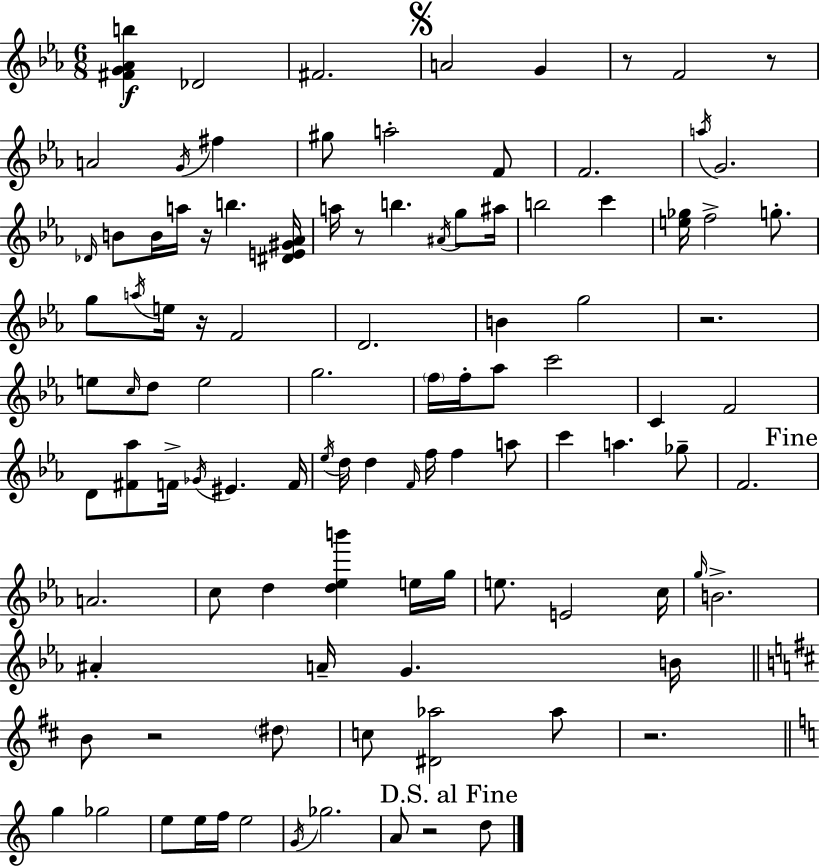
[F#4,G4,Ab4,B5]/q Db4/h F#4/h. A4/h G4/q R/e F4/h R/e A4/h {G4/s} F#5/q G#5/e A5/h F4/e F4/h. {A5/s} G4/h. {Db4/s} B4/e B4/s A5/s R/s B5/q. [D#4,E4,G#4,Ab4]/s A5/s R/e B5/q. {A#4/s} G5/e A#5/s B5/h C6/q [E5,Gb5]/s F5/h G5/e. G5/e {A5/s} E5/s R/s F4/h D4/h. B4/q G5/h R/h. E5/e {C5/s} D5/e E5/h G5/h. F5/s F5/s Ab5/e C6/h C4/q F4/h D4/e [F#4,Ab5]/e F4/s {Gb4/s} E#4/q. F4/s {Eb5/s} D5/s D5/q {F4/s} F5/s F5/q A5/e C6/q A5/q. Gb5/e F4/h. A4/h. C5/e D5/q [D5,Eb5,B6]/q E5/s G5/s E5/e. E4/h C5/s {G5/s} B4/h. A#4/q A4/s G4/q. B4/s B4/e R/h D#5/e C5/e [D#4,Ab5]/h Ab5/e R/h. G5/q Gb5/h E5/e E5/s F5/s E5/h {G4/s} Gb5/h. A4/e R/h D5/e